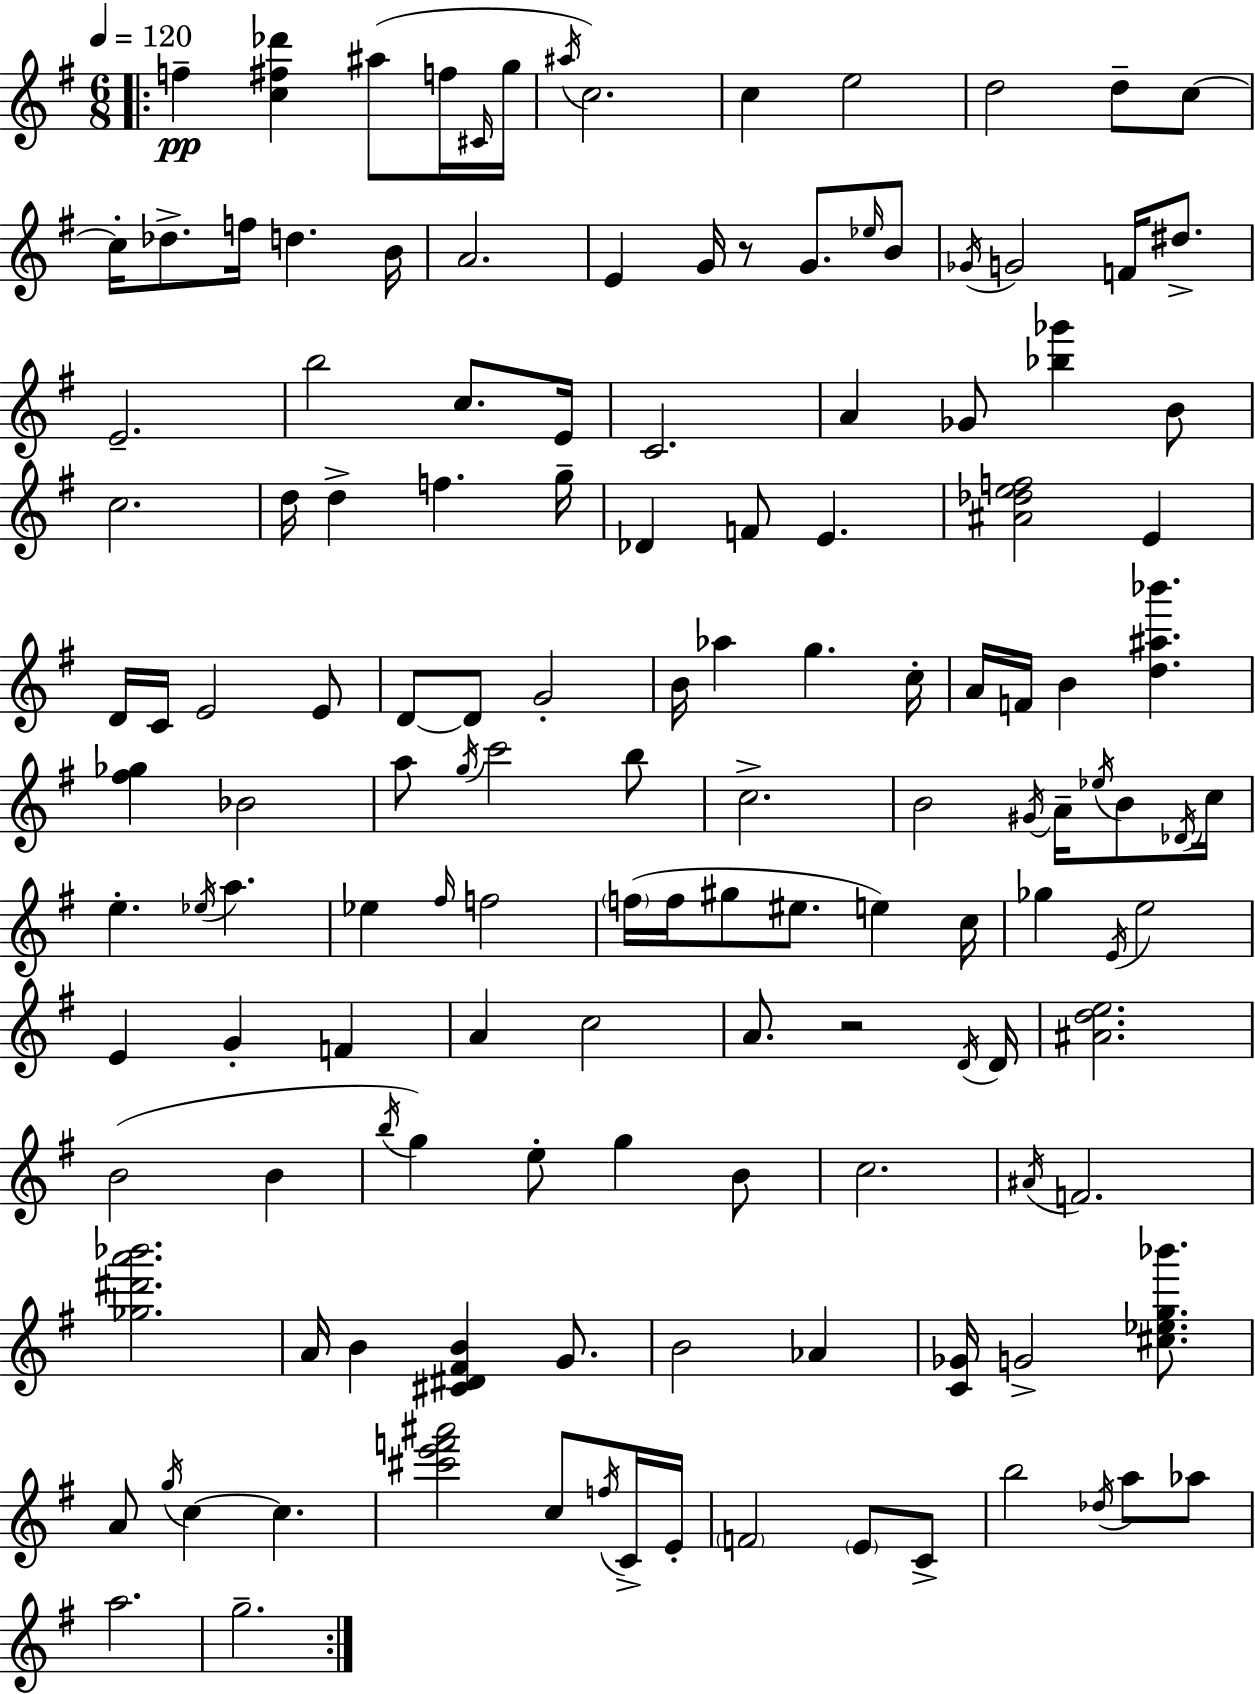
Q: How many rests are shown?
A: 2